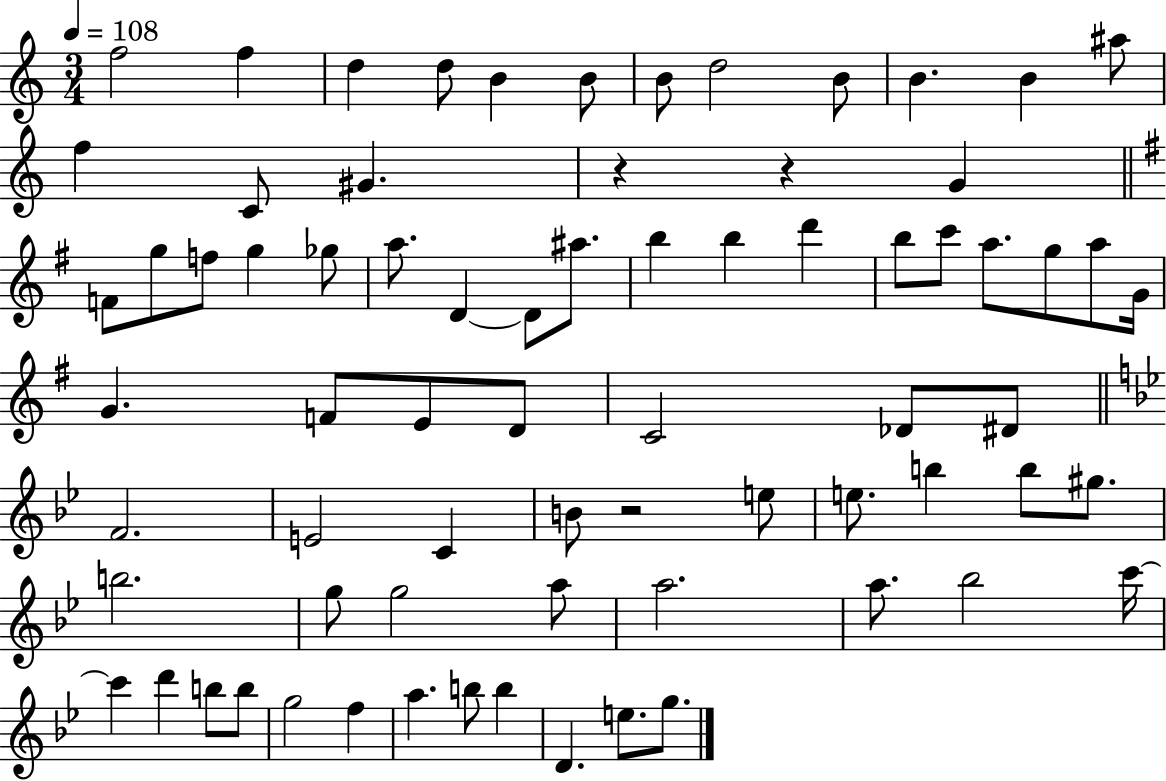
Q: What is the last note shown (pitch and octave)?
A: G5